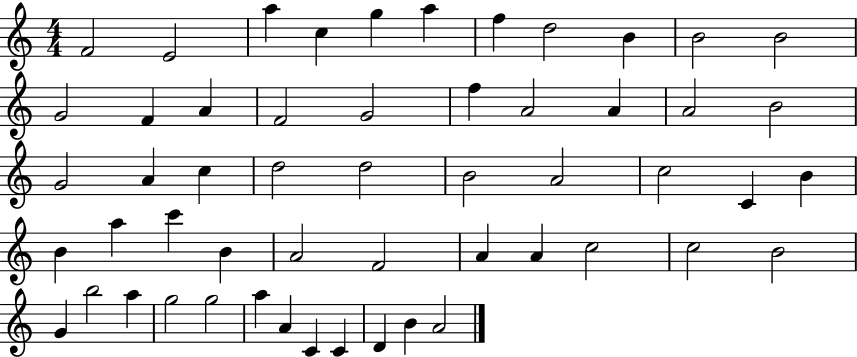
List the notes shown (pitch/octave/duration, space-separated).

F4/h E4/h A5/q C5/q G5/q A5/q F5/q D5/h B4/q B4/h B4/h G4/h F4/q A4/q F4/h G4/h F5/q A4/h A4/q A4/h B4/h G4/h A4/q C5/q D5/h D5/h B4/h A4/h C5/h C4/q B4/q B4/q A5/q C6/q B4/q A4/h F4/h A4/q A4/q C5/h C5/h B4/h G4/q B5/h A5/q G5/h G5/h A5/q A4/q C4/q C4/q D4/q B4/q A4/h